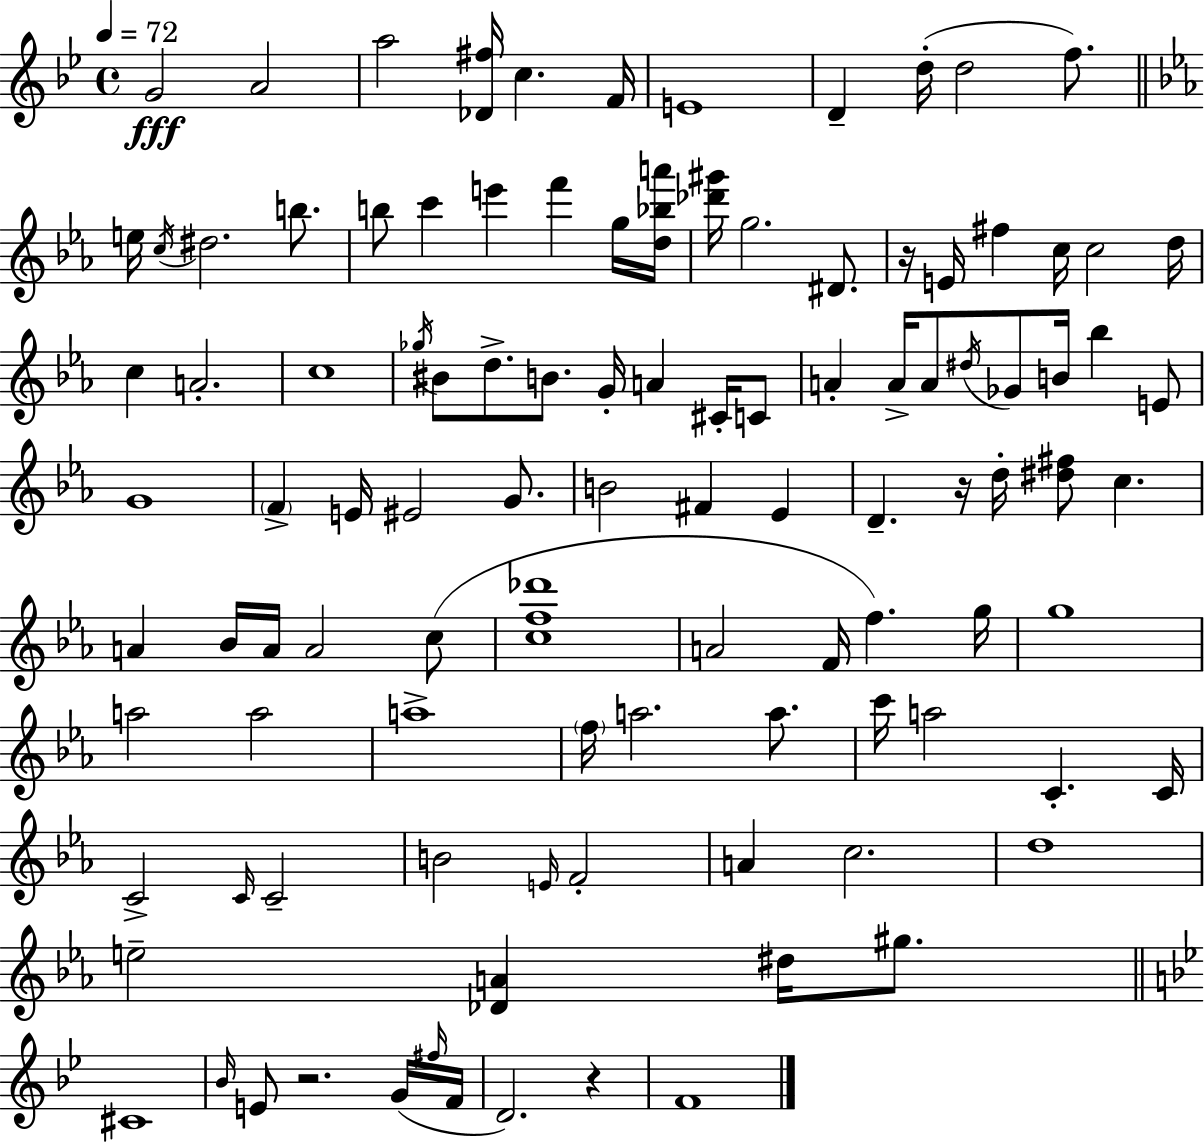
{
  \clef treble
  \time 4/4
  \defaultTimeSignature
  \key g \minor
  \tempo 4 = 72
  g'2\fff a'2 | a''2 <des' fis''>16 c''4. f'16 | e'1 | d'4-- d''16-.( d''2 f''8.) | \break \bar "||" \break \key ees \major e''16 \acciaccatura { c''16 } dis''2. b''8. | b''8 c'''4 e'''4 f'''4 g''16 <d'' bes'' a'''>16 | <des''' gis'''>16 g''2. dis'8. | r16 e'16 fis''4 c''16 c''2 d''16 | \break c''4 a'2.-. | c''1 | \acciaccatura { ges''16 } bis'8 d''8.-> b'8. g'16-. a'4 cis'16-. c'8 | a'4-. a'16-> a'8 \acciaccatura { dis''16 } ges'8 b'16 bes''4 e'8 | \break g'1 | \parenthesize f'4-> e'16 eis'2 g'8. | b'2 fis'4 ees'4 | d'4.-- r16 d''16-. <dis'' fis''>8 c''4. | \break a'4 bes'16 a'16 a'2 c''8( | <c'' f'' des'''>1 | a'2 f'16 f''4.) g''16 | g''1 | \break a''2 a''2 | a''1-> | \parenthesize f''16 a''2. a''8. | c'''16 a''2 c'4.-. c'16 | \break c'2-> \grace { c'16 } c'2-- | b'2 \grace { e'16 } f'2-. | a'4 c''2. | d''1 | \break e''2-- <des' a'>4 dis''16 gis''8. | \bar "||" \break \key g \minor cis'1 | \grace { bes'16 } e'8 r2. g'16( \grace { fis''16 } f'16 | d'2.) r4 | f'1 | \break \bar "|."
}